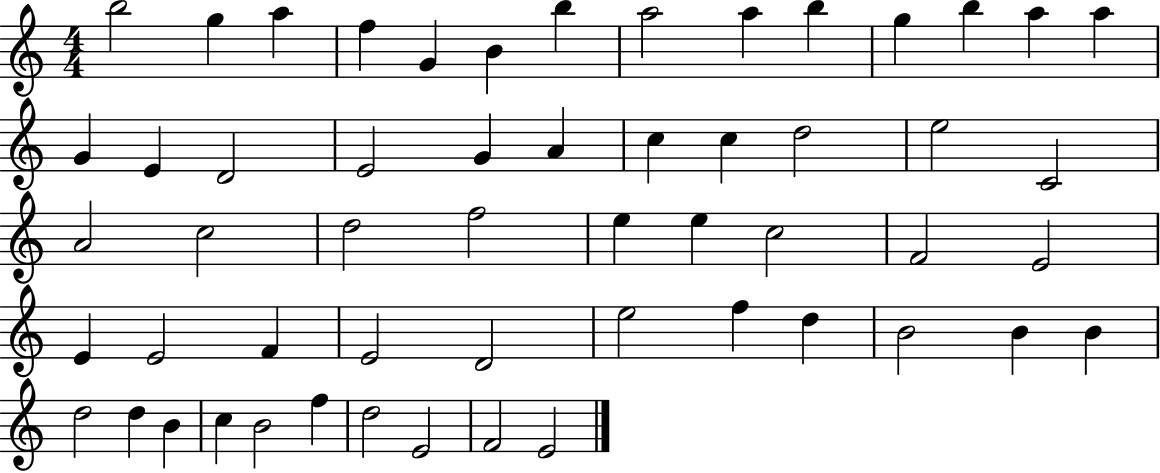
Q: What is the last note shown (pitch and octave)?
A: E4